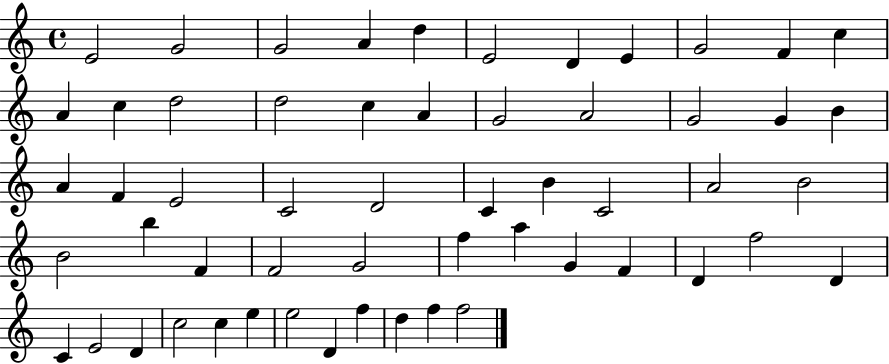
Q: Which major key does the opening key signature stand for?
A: C major